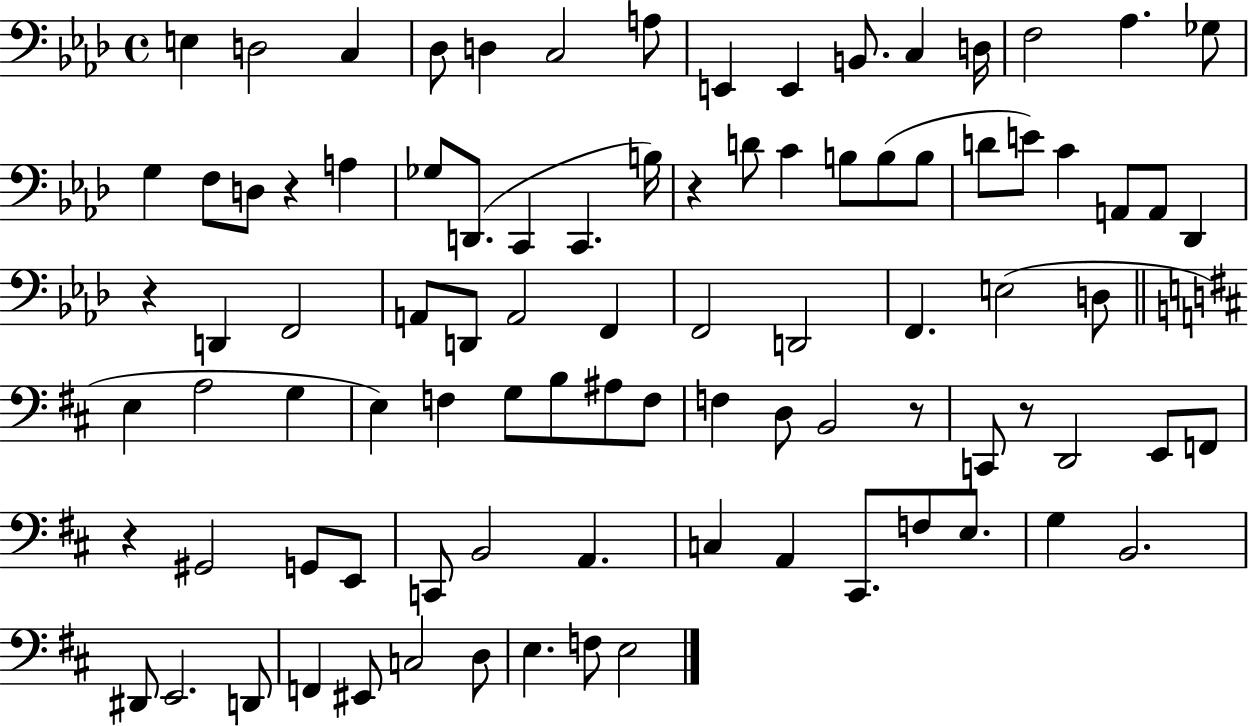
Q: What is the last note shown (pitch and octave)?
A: E3